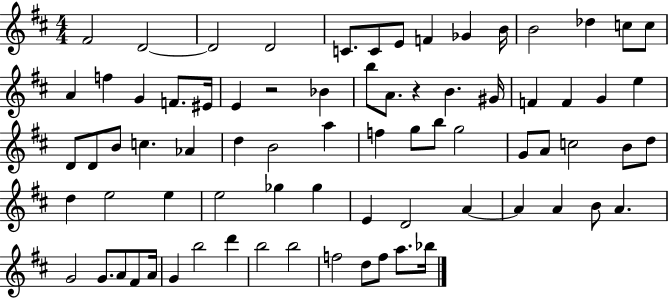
F#4/h D4/h D4/h D4/h C4/e. C4/e E4/e F4/q Gb4/q B4/s B4/h Db5/q C5/e C5/e A4/q F5/q G4/q F4/e. E#4/s E4/q R/h Bb4/q B5/e A4/e. R/q B4/q. G#4/s F4/q F4/q G4/q E5/q D4/e D4/e B4/e C5/q. Ab4/q D5/q B4/h A5/q F5/q G5/e B5/e G5/h G4/e A4/e C5/h B4/e D5/e D5/q E5/h E5/q E5/h Gb5/q Gb5/q E4/q D4/h A4/q A4/q A4/q B4/e A4/q. G4/h G4/e. A4/e F#4/e A4/s G4/q B5/h D6/q B5/h B5/h F5/h D5/e F5/e A5/e. Bb5/s